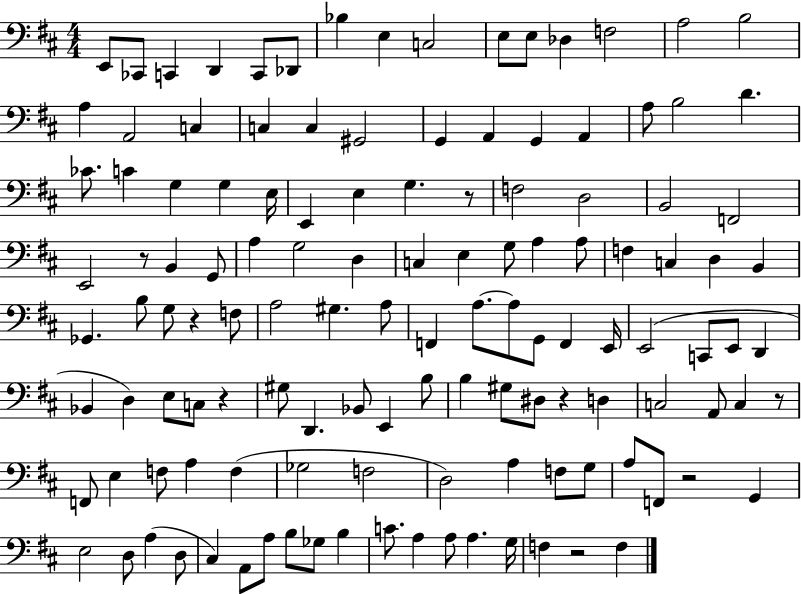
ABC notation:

X:1
T:
M:4/4
L:1/8
K:D clef=bass
E,, _C,, =C,,2 D,,2 =C,, _D,, | _B,2 E,2 =C,4 | E, E, _D,2 =F,4 | A,4 B,4 |
A,2 A,,4 =C,2 | =C,2 =C,2 ^G,,4 | G,,2 A,,2 G,,2 A,,2 | A, B,4 D3 |
_C3/2 =C2 G,2 G,2 E,/2 | E,,2 E,2 G,3 z | =F,4 D,4 | B,,4 =F,,4 |
E,,4 z B,,2 G,, | A,2 G,4 D,2 | =C,2 E,2 G, A,2 A, | =F,2 =C,2 D,2 B,,2 |
_G,,3 B, =G, z2 =F, | A,4 ^G,3 A, | =F,,2 A,3/2- A, G,, =F,,2 E,,/2 | (E,,4 =C,, E,, D,,2 |
_B,,2 D,2) E, =C, z2 | ^G, D,,3 _B,, E,,2 =B, | B,2 ^G, ^D, z2 =D,2 | =C,4 A,, =C,2 z |
=F,, E,2 =F, A,2 (=F,2 | _G,4 =F,4 | D,4) A,2 =F, G, | A, =F,, z4 G,,2 |
E,4 D, (A,2 D, | C,2) A,, A, B, _G, B,2 | =C3/2 A,2 A, A,3 G,/2 | =F,2 z4 =F,2 |]